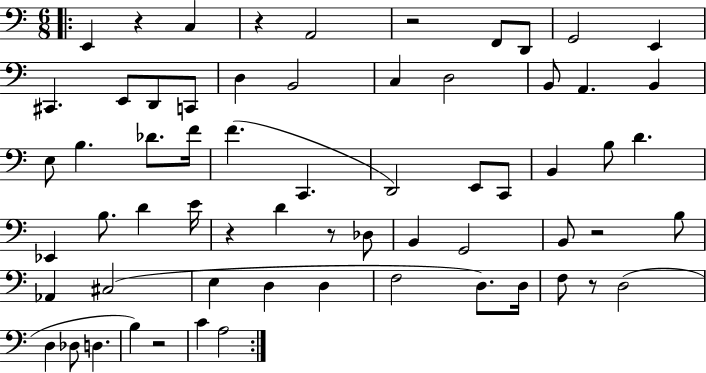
X:1
T:
M:6/8
L:1/8
K:C clef=bass
|: E,,2 z2 C,2 | z2 A,,4 | z4 F,, D,, | G,,4 E,,2 |
^C,,3 E,, D,, =C,, | D,2 B,,4 | C,2 D,4 | B,, A,,3 B,,2 |
E, B,3 _D3/2 F/2 | (F3 C,,3 | D,,4) E,, C,, | B,,2 B, D3 |
_E,,2 B,3/2 D2 =E/2 | z2 D2 z _D, | B,,2 G,,4 | B,, z4 B, |
_A,,2 (^C,4 | E,2 D,2 D,2 | F,4 D,3/2) D,/2 | F, z (D,4 |
D,2 _D, =D,3 | B,2) z4 | C2 A,4 :|